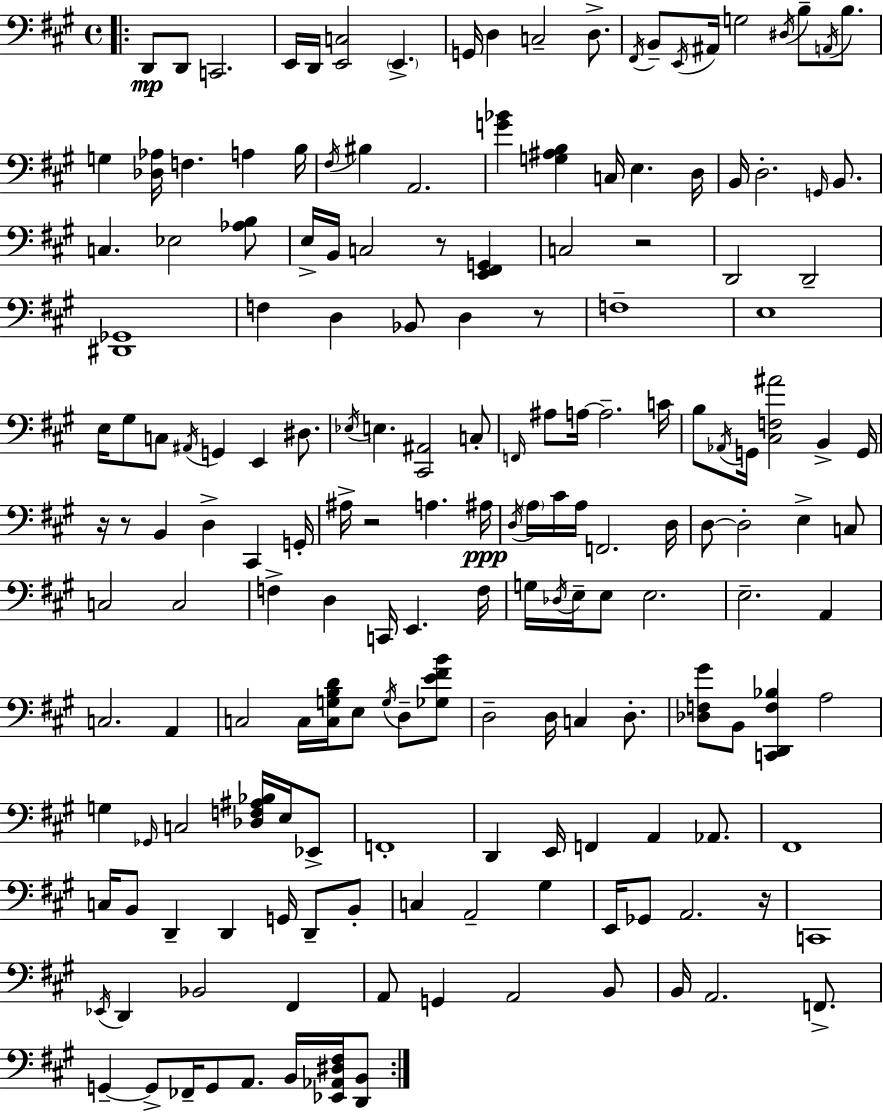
{
  \clef bass
  \time 4/4
  \defaultTimeSignature
  \key a \major
  \repeat volta 2 { \bar ".|:" d,8\mp d,8 c,2. | e,16 d,16 <e, c>2 \parenthesize e,4.-> | g,16 d4 c2-- d8.-> | \acciaccatura { fis,16 } b,8-- \acciaccatura { e,16 } ais,16 g2 \acciaccatura { dis16 } b8-- \acciaccatura { a,16 } b8. | \break g4 <des aes>16 f4. a4 b16 | \acciaccatura { fis16 } bis4 a,2. | <g' bes'>4 <g ais b>4 c16 e4. d16 | b,16 d2.-. \grace { g,16 } b,8. | \break c4. ees2 <aes b>8 | e16-> b,16 c2 r8 <e, fis, g,>4 | c2 r2 | d,2 d,2-- | \break <dis, ges,>1 | f4 d4 bes,8 d4 r8 | f1-- | e1 | \break e16 gis8 c8 \acciaccatura { ais,16 } g,4 e,4 dis8. | \acciaccatura { ees16 } e4. <cis, ais,>2 c8-. | \grace { f,16 } ais8 a16~ a2.-- c'16 | b8 \acciaccatura { aes,16 } g,16 <cis f ais'>2 b,4-> g,16 | \break r16 r8 b,4 d4-> cis,4 g,16-. | ais16-> r2 a4. ais16\ppp | \acciaccatura { d16 } \parenthesize a16 cis'16 a16 f,2. d16 | d8~ d2-. e4-> c8 | \break c2 c2 | f4-> d4 c,16 e,4. f16 | g16 \acciaccatura { des16 } e16-- e8 e2. | e2.-- a,4 | \break c2. a,4 | c2 c16 <c g b d'>16 e8 \acciaccatura { g16 } d8-- <ges e' fis' b'>8 | d2-- d16 c4 d8.-. | <des f gis'>8 b,8 <c, d, f bes>4 a2 | \break g4 \grace { ges,16 } c2 <des f ais bes>16 e16 ees,8-> | f,1-. | d,4 e,16 f,4 a,4 aes,8. | fis,1 | \break c16 b,8 d,4-- d,4 g,16 d,8-- b,8-. | c4 a,2-- gis4 | e,16 ges,8 a,2. r16 | c,1 | \break \acciaccatura { ees,16 } d,4 bes,2 fis,4 | a,8 g,4 a,2 b,8 | b,16 a,2. f,8.-> | g,4--~ g,8-> fes,16-- g,8 a,8. b,16 <ees, aes, dis fis>16 <d, b,>8 | \break }
}